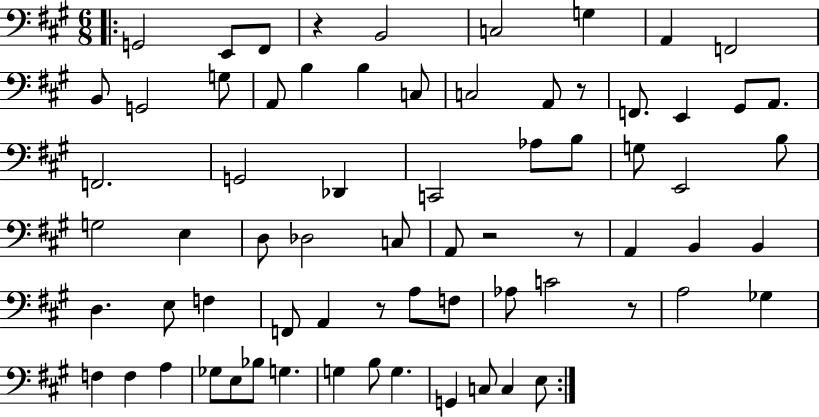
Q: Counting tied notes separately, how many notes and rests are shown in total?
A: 70